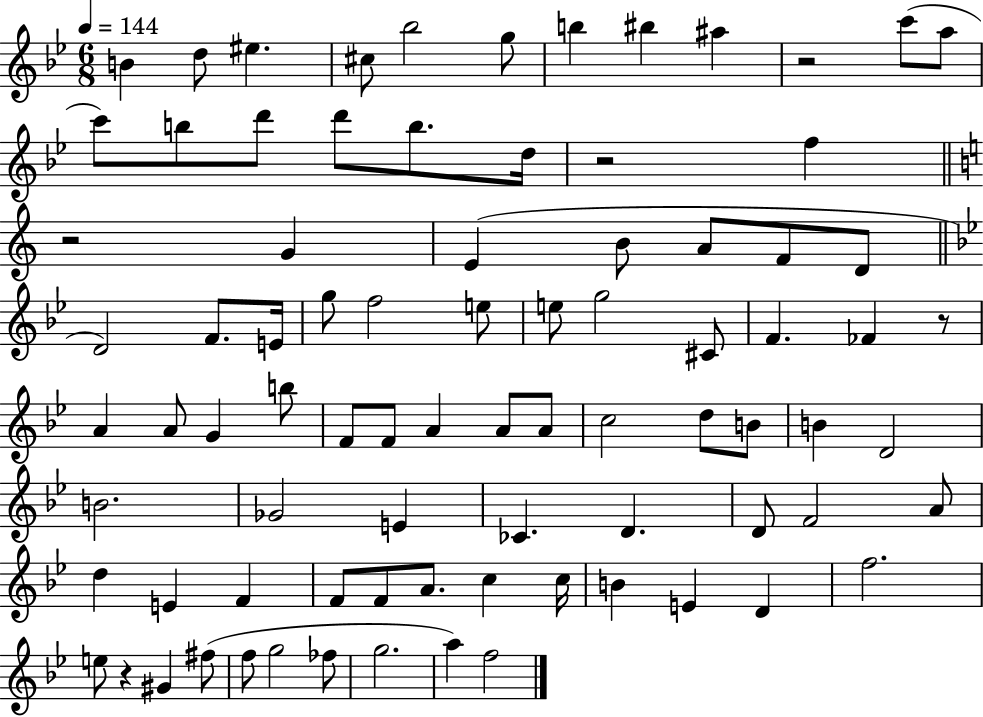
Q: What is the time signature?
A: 6/8